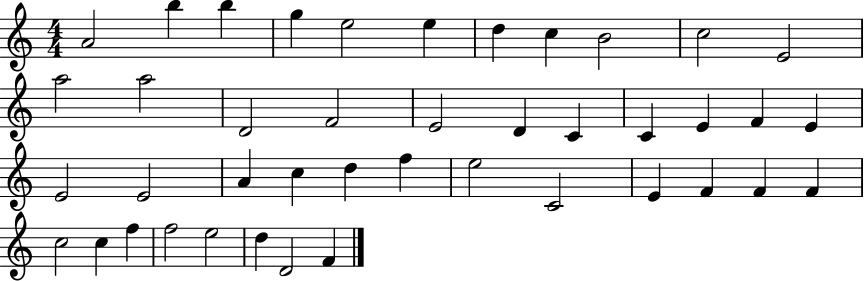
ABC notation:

X:1
T:
M:4/4
L:1/8
K:C
A4 b2 b2 | g2 e4 e2 | d2 c2 B4 | c4 E4 |
a4 a4 | D4 F4 | E4 D2 C2 | C2 E2 F2 E2 |
E4 E4 | A2 c2 d2 f2 | e4 C4 | E2 F2 F2 F2 |
c4 c2 f2 | f4 e4 | d2 D4 F2 |]